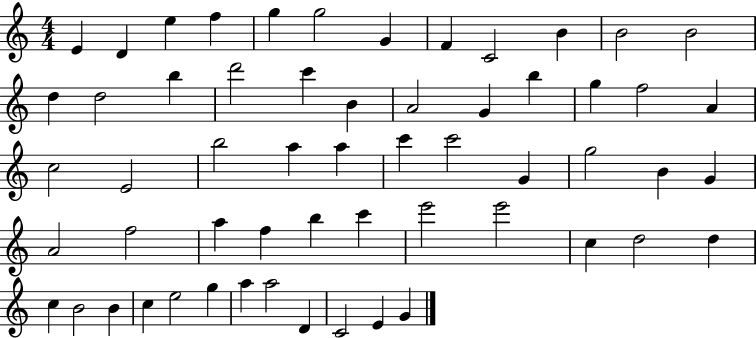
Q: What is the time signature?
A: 4/4